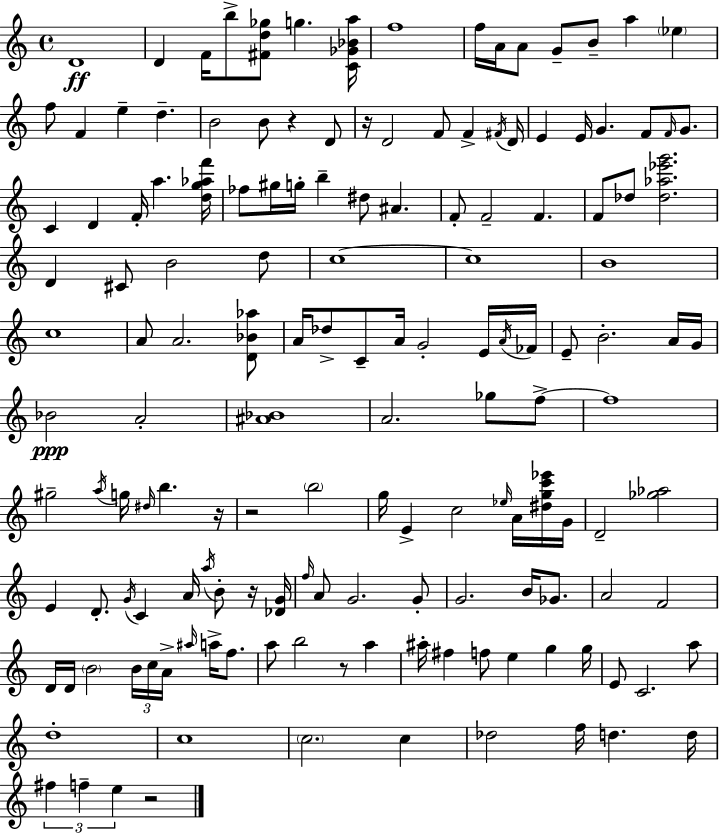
X:1
T:
M:C
L:1/8
K:Am
!ff!D8 | D2 F/2 !accent!b [^Fd_g] =g3 [C_G_Ba]/2 | f8 | f/2 A/2 A !tenuto!G !tenuto!B a2 _e2 |
f F2 !tenuto!e2 !tenuto!d3 | B4 B z2 D | z/2 D4 F !accent!F2 {/^F/2} D/2 | E2 E/2 G3 F {F/2} G3/2 |
C2 D2 .F/2 a3 [dg_af']/2 | _f ^g/2 .=g/2 !tenuto!b2 ^d ^A3 | .F !tenuto!F4 F3 | F _d [_d_a_e'g']6 |
D2 ^C B4 d | c8- | c8 | B8 |
c8 | A A6 [D_B_a] | A/2 !accent!_d !tenuto!C A/2 .G4 E/2 {/A/2} _F/2 | !tenuto!E .B6 A/2 G/2 |
!ppp!_B4 .A4 | [^A_B]8 | A6 _g !accent!f- | f8 |
!tenuto!^g4 {/a/2} =g/2 {^d/2} b3 z/2 | z4 b4 | g/2 !accent!E2 c4 {_e/2} A/2 [^dgc'_e']/2 G/2 | !tenuto!D4 [_g_a]4 |
E2 .D3/2 {/G/2} C2 A/2 {/a/2} .B z/2 [_DG]/2 | {f/2} A G6 .G | G6 B/2 _G3/2 | A4 F4 |
D/2 D/2 B4 (3B/2 c/2 !accent!A/2 {^a/2} !accent!=a/2 f3/2 | a b4 z a2 | .^a/2 ^f2 =f e2 g2 g/2 | E C6 a |
.d8 | c8 | c6 c2 | _d4 f/2 =d3 =d/2 |
(3^f2 !tenuto!=f2 e2 z4 |]